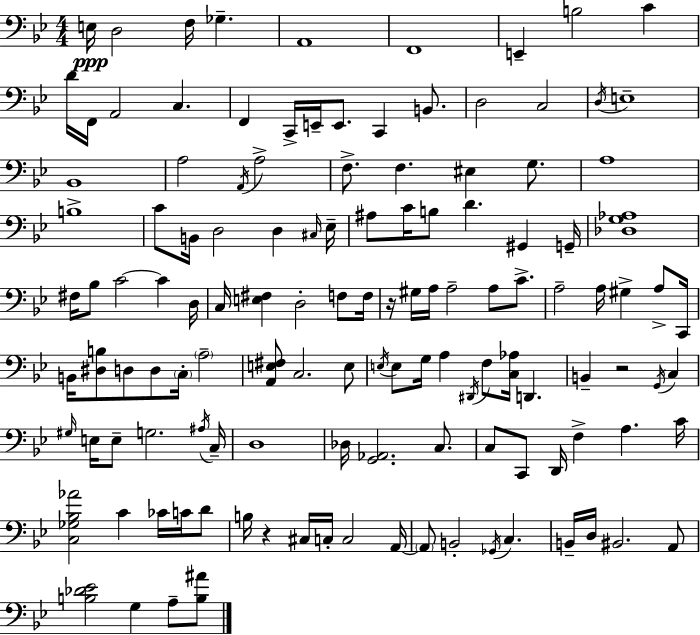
{
  \clef bass
  \numericTimeSignature
  \time 4/4
  \key bes \major
  e16\ppp d2 f16 ges4.-- | a,1 | f,1 | e,4-- b2 c'4 | \break d'16 f,16 a,2 c4. | f,4 c,16-> e,16-- e,8. c,4 b,8. | d2 c2 | \acciaccatura { d16 } e1-- | \break bes,1 | a2 \acciaccatura { a,16 } a2-> | f8.-> f4. eis4 g8. | a1 | \break b1-> | c'8 b,16 d2 d4 \grace { cis16 } ees16-- | ais8 c'16 b8 d'4. gis,4 g,16-- | <des g aes>1 | \break fis16 bes8 c'2~ c'4 d16 | c16 <e fis>4 d2-. f8 f16 | r16 gis16 a16 a2-- a8 c'8.-> | a2-- a16 gis4-> a8-> c,16 | \break b,16 <dis b>8 d8 d8 \parenthesize c16-. \parenthesize a2-- | <a, e fis>8 c2. e8 | \acciaccatura { e16 } e8 g16 a4 \acciaccatura { dis,16 } f8 <c aes>16 d,4. | b,4-- r2 \acciaccatura { g,16 } c4 | \break \grace { gis16 } e16 e8-- g2. \acciaccatura { ais16 } c16-- | d1 | des16 <g, aes,>2. c8. | c8 c,8 d,16 f4-> a4. c'16 | \break <c ges bes aes'>2 c'4 ces'16 c'16 d'8 | b16 r4 cis16 c16-. c2 a,16~ | \parenthesize a,8 b,2-. \acciaccatura { ges,16 } c4. | b,16-- d16 bis,2. a,8 | \break <b des' ees'>2 g4 a8-- <b ais'>8 | \bar "|."
}